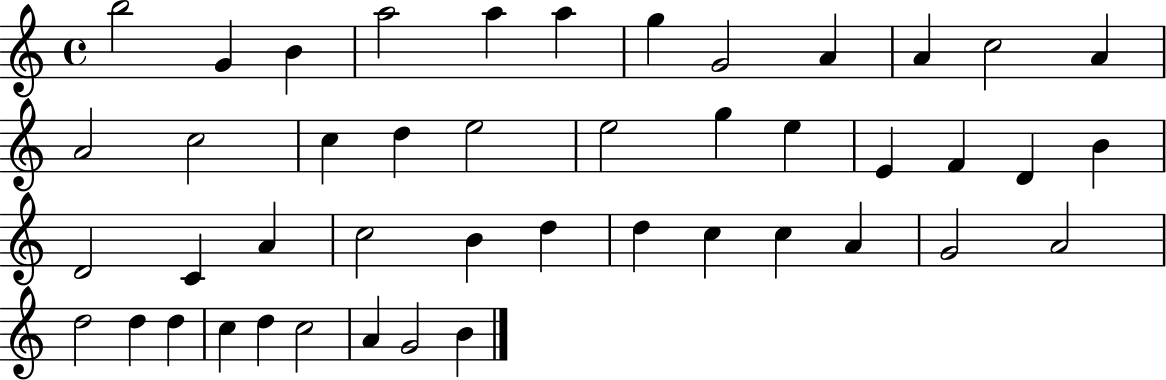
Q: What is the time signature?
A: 4/4